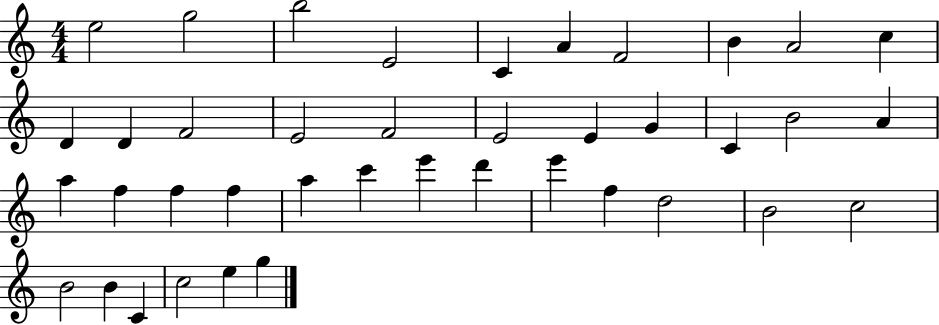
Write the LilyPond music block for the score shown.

{
  \clef treble
  \numericTimeSignature
  \time 4/4
  \key c \major
  e''2 g''2 | b''2 e'2 | c'4 a'4 f'2 | b'4 a'2 c''4 | \break d'4 d'4 f'2 | e'2 f'2 | e'2 e'4 g'4 | c'4 b'2 a'4 | \break a''4 f''4 f''4 f''4 | a''4 c'''4 e'''4 d'''4 | e'''4 f''4 d''2 | b'2 c''2 | \break b'2 b'4 c'4 | c''2 e''4 g''4 | \bar "|."
}